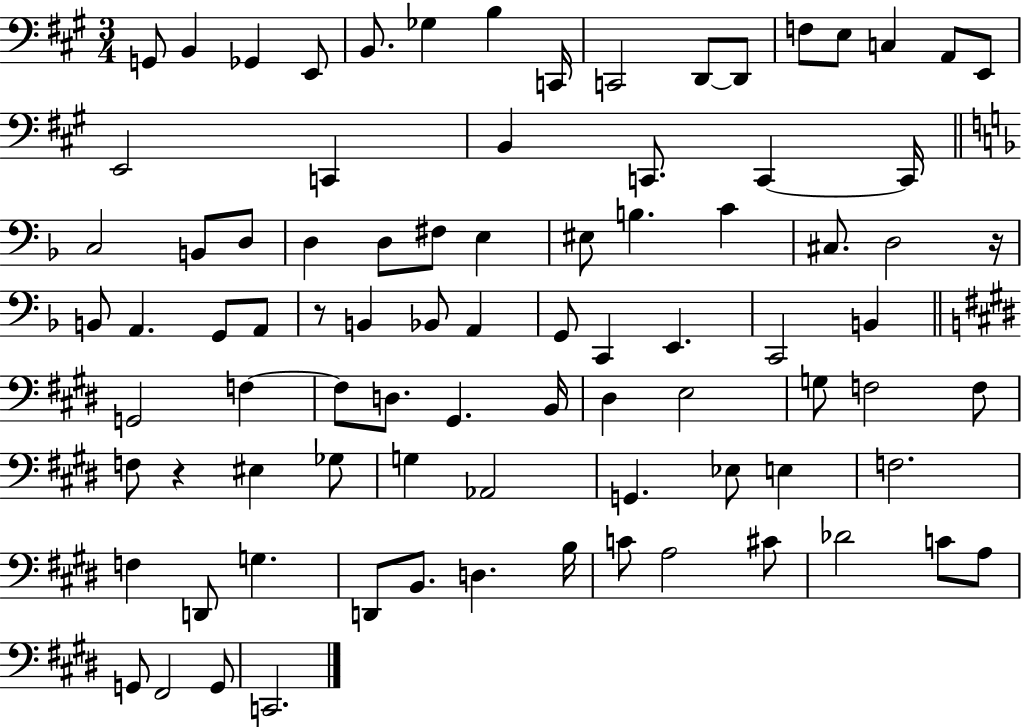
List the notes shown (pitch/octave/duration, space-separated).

G2/e B2/q Gb2/q E2/e B2/e. Gb3/q B3/q C2/s C2/h D2/e D2/e F3/e E3/e C3/q A2/e E2/e E2/h C2/q B2/q C2/e. C2/q C2/s C3/h B2/e D3/e D3/q D3/e F#3/e E3/q E#3/e B3/q. C4/q C#3/e. D3/h R/s B2/e A2/q. G2/e A2/e R/e B2/q Bb2/e A2/q G2/e C2/q E2/q. C2/h B2/q G2/h F3/q F3/e D3/e. G#2/q. B2/s D#3/q E3/h G3/e F3/h F3/e F3/e R/q E#3/q Gb3/e G3/q Ab2/h G2/q. Eb3/e E3/q F3/h. F3/q D2/e G3/q. D2/e B2/e. D3/q. B3/s C4/e A3/h C#4/e Db4/h C4/e A3/e G2/e F#2/h G2/e C2/h.